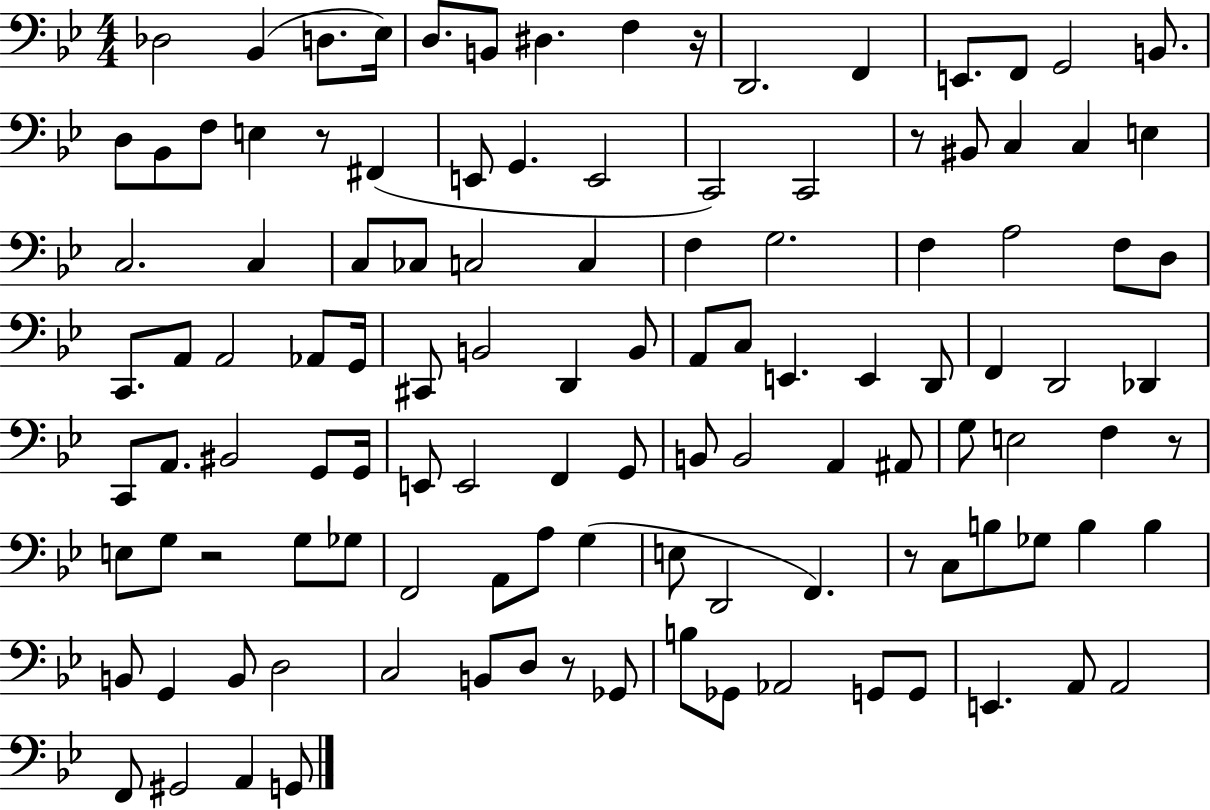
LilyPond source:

{
  \clef bass
  \numericTimeSignature
  \time 4/4
  \key bes \major
  des2 bes,4( d8. ees16) | d8. b,8 dis4. f4 r16 | d,2. f,4 | e,8. f,8 g,2 b,8. | \break d8 bes,8 f8 e4 r8 fis,4( | e,8 g,4. e,2 | c,2) c,2 | r8 bis,8 c4 c4 e4 | \break c2. c4 | c8 ces8 c2 c4 | f4 g2. | f4 a2 f8 d8 | \break c,8. a,8 a,2 aes,8 g,16 | cis,8 b,2 d,4 b,8 | a,8 c8 e,4. e,4 d,8 | f,4 d,2 des,4 | \break c,8 a,8. bis,2 g,8 g,16 | e,8 e,2 f,4 g,8 | b,8 b,2 a,4 ais,8 | g8 e2 f4 r8 | \break e8 g8 r2 g8 ges8 | f,2 a,8 a8 g4( | e8 d,2 f,4.) | r8 c8 b8 ges8 b4 b4 | \break b,8 g,4 b,8 d2 | c2 b,8 d8 r8 ges,8 | b8 ges,8 aes,2 g,8 g,8 | e,4. a,8 a,2 | \break f,8 gis,2 a,4 g,8 | \bar "|."
}